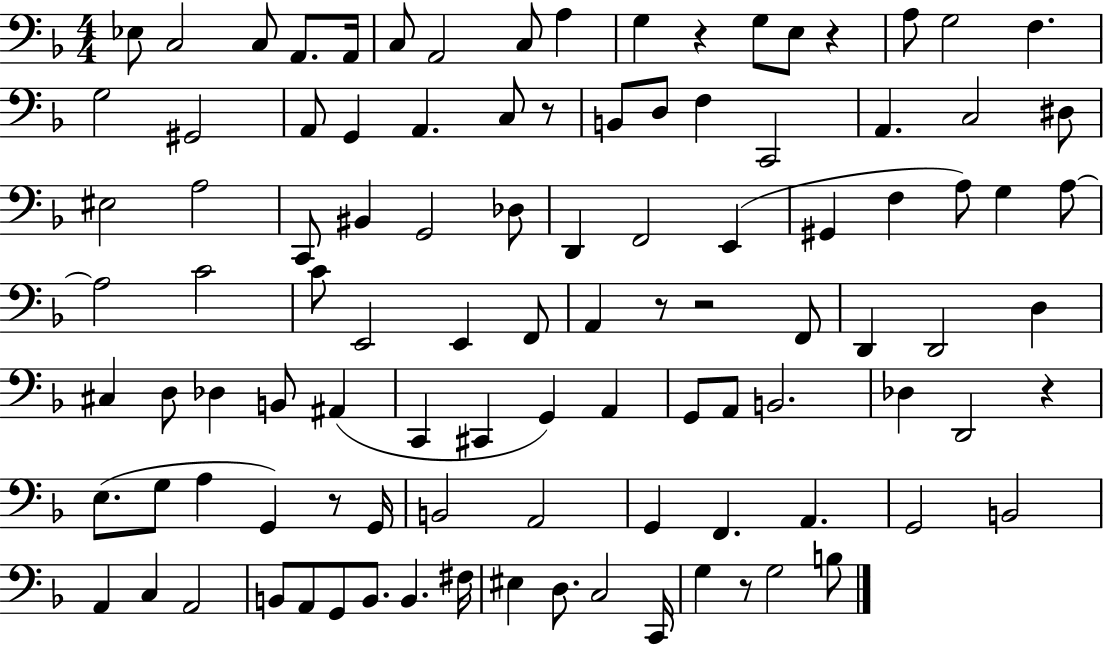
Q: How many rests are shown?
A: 8